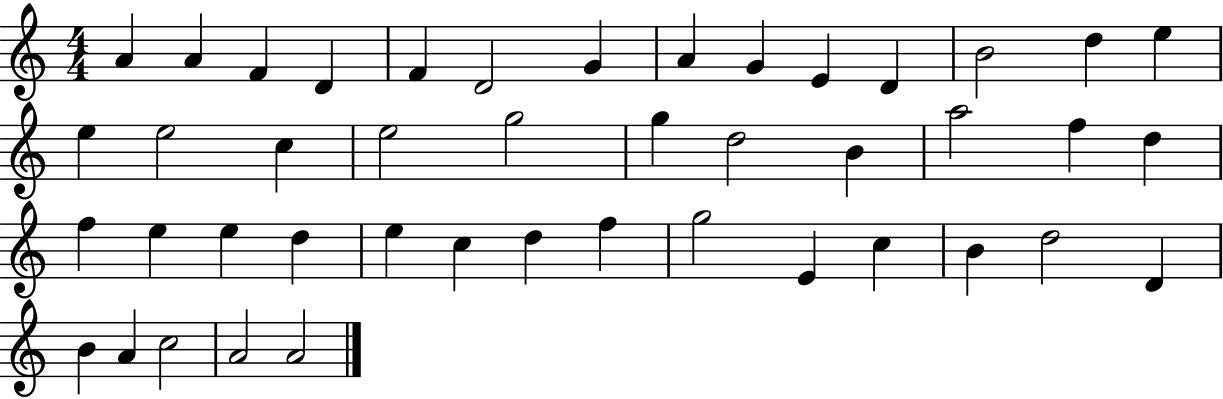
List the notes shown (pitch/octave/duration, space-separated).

A4/q A4/q F4/q D4/q F4/q D4/h G4/q A4/q G4/q E4/q D4/q B4/h D5/q E5/q E5/q E5/h C5/q E5/h G5/h G5/q D5/h B4/q A5/h F5/q D5/q F5/q E5/q E5/q D5/q E5/q C5/q D5/q F5/q G5/h E4/q C5/q B4/q D5/h D4/q B4/q A4/q C5/h A4/h A4/h